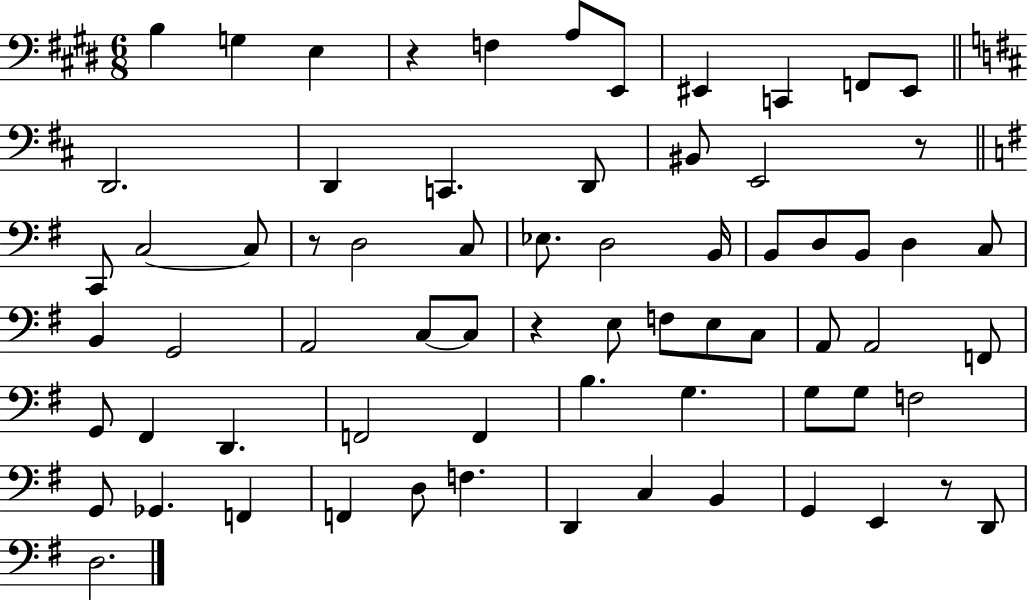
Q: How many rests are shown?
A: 5